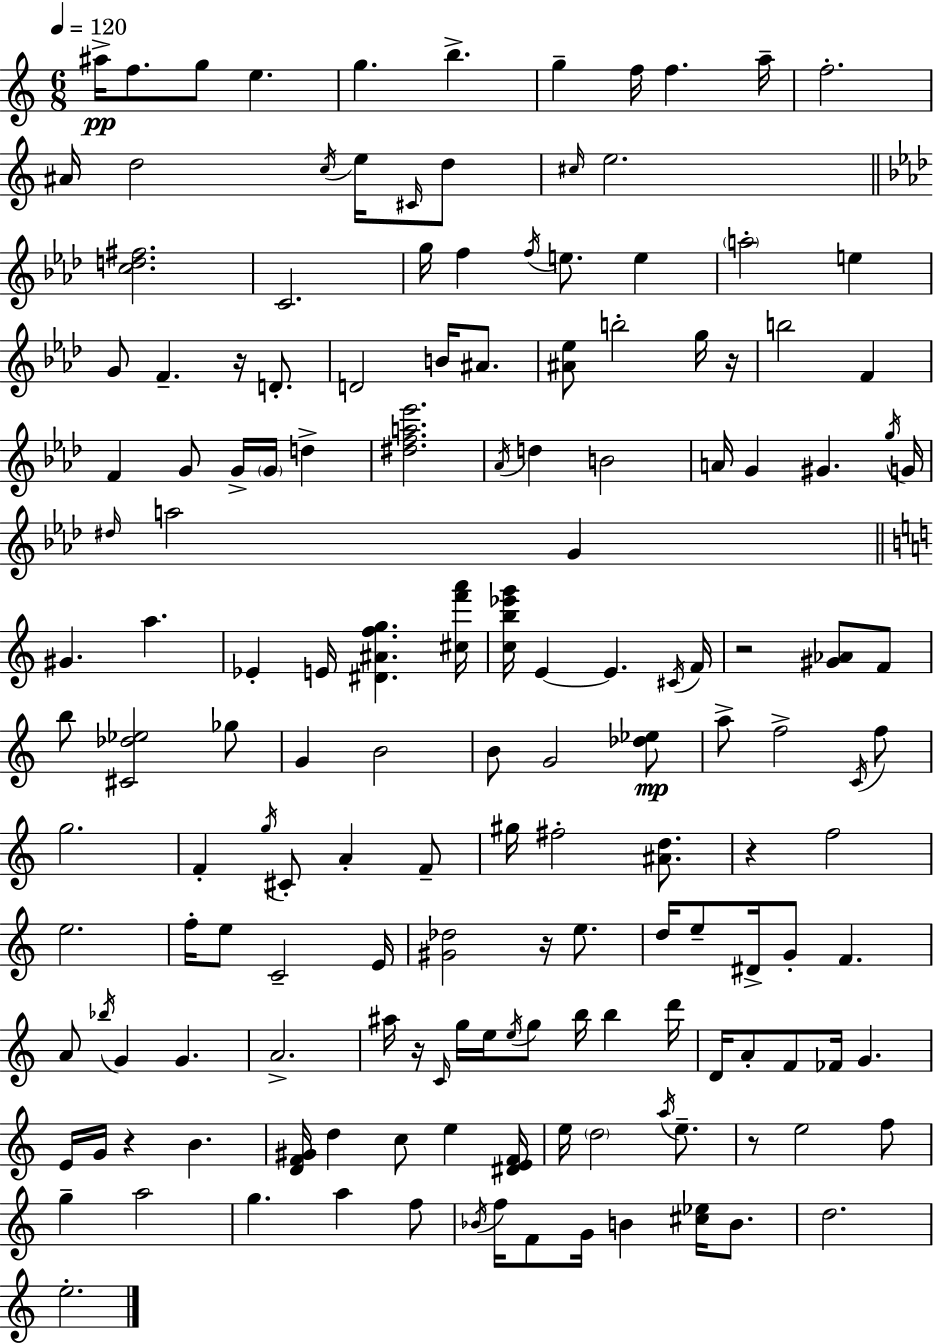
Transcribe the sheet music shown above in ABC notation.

X:1
T:
M:6/8
L:1/8
Q:1/4=120
K:Am
!pp!!accent!^a/2 f3/2 g e3 | g3 !accent!b3 | !tenuto!g2 f/2 f3 !tenuto!a/2 | .f6 |
^A/2 d4 {/c/2} e/2 {^C/2} d | {^c/2} e6 ||
K:Ab
[c=d^f]6 | C6 | g/2 f2 {/f/2} =e3/2 =e2 | .=a4 =e2 |
G !tenuto!F3 z/2 .=D3/2 | =D4 =B/2 ^A3/2 | [^Ae] .=b4 g/2 z/2 | =b4 F2 |
F2 G !accent!G/2 G/2 !accent!=d2 | [^df=ae']6 | {/A/2} =d2 =B4 | =A/2 G2 ^G3 {/=g/2} =G/2 |
{^d/2} =a4 G2 ||
K:C
^G3 a3 | ._E2 =E/2 [^D^Afg]3 [^cf'=a']/2 | [cb_e'g']/2 =E2- =E3 {/^C/2} F/2 | z4 [^G_A] F |
b [^C_d_e]4 _g | G2 B4 | B G4 !mp![_d_e] | !accent!a !accent!f4 {/C/2} f |
g6 | .F2 {/g/2} .^C .A2 !tenuto!F | ^g/2 .^f4 [^Ad]3/2 | z2 f4 |
e6 | .f/2 e !tenuto!C4 E/2 | [^G_d]4 z/2 e3/2 | d/2 !tenuto!e !accent!^D/2 .G F3 |
A {/_b/2} G2 G3 | !accent!A6 | ^a/2 z/2 {C/2} g/2 e/2 {/e/2} g b/2 b2 d'/2 | D/2 .A F _F/2 G3 |
E/2 G/2 z2 B3 | [DF^G]/2 d2 c e2 [^DEF]/2 | e/2 d4 {/a/2} !tenuto!e3/2 | z e4 f |
!tenuto!g2 a4 | g3 a2 f | {/_B/2} f/2 F G/2 =B2 [^c_e]/2 =B3/2 | d6 |
.e6 |]